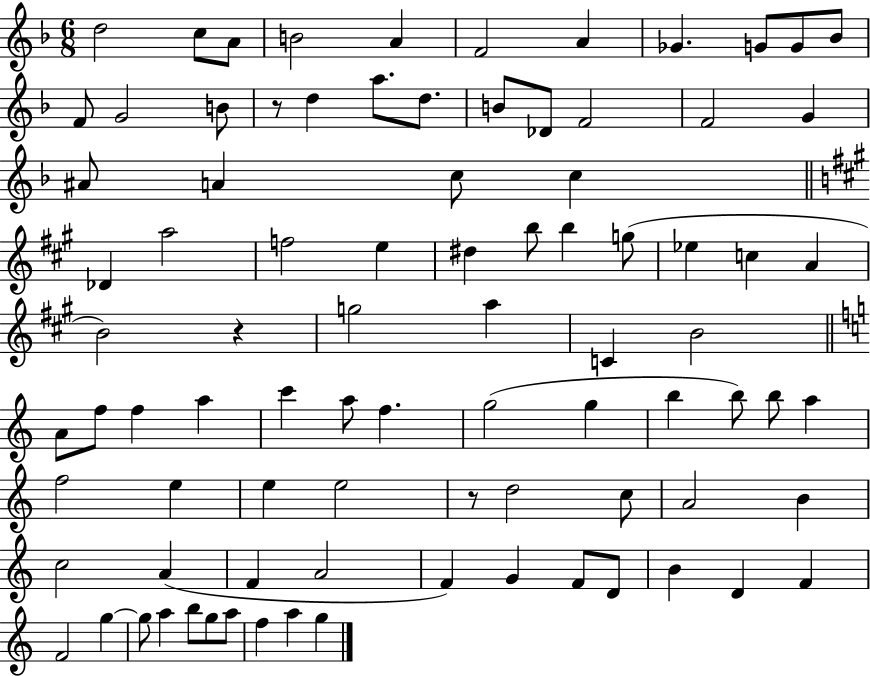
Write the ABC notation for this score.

X:1
T:
M:6/8
L:1/8
K:F
d4 c A | =B4 A2 | F4 A2 | _G3 =G =G B |
F G4 =B | z d2 a3/2 d3/2 | =B _D F4 | F4 G2 |
^A =A2 c c2 ||
K:A
_D2 a4 | =f4 e2 | ^d2 b b2 (=g | _e2 =c2 A2 |
B4) z2 | =g4 a2 | =C2 B4 ||
K:Am
A f f2 a2 | c'2 a f3 | (g4 g2 | b2 b) b a2 |
f4 e2 | e2 e4 | z d4 c | A4 B2 |
c4 (A2 | F2 A4 | F2) G2 F D | B2 D2 F2 |
F4 g2- | g a2 b g a | f2 a2 g2 |]